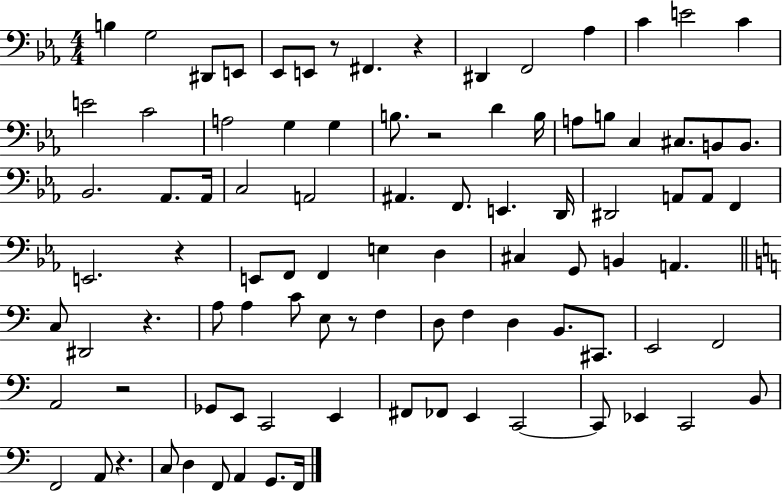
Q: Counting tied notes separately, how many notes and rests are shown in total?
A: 93